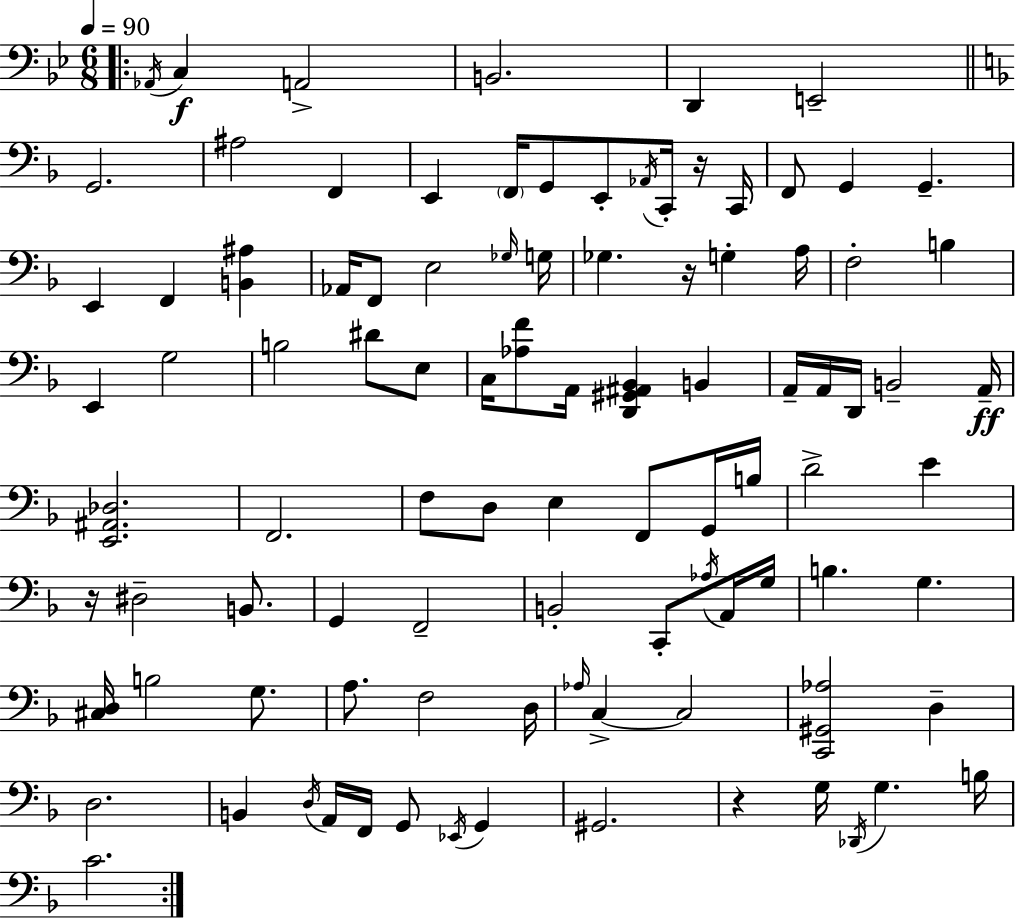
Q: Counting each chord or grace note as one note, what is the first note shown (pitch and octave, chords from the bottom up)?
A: Ab2